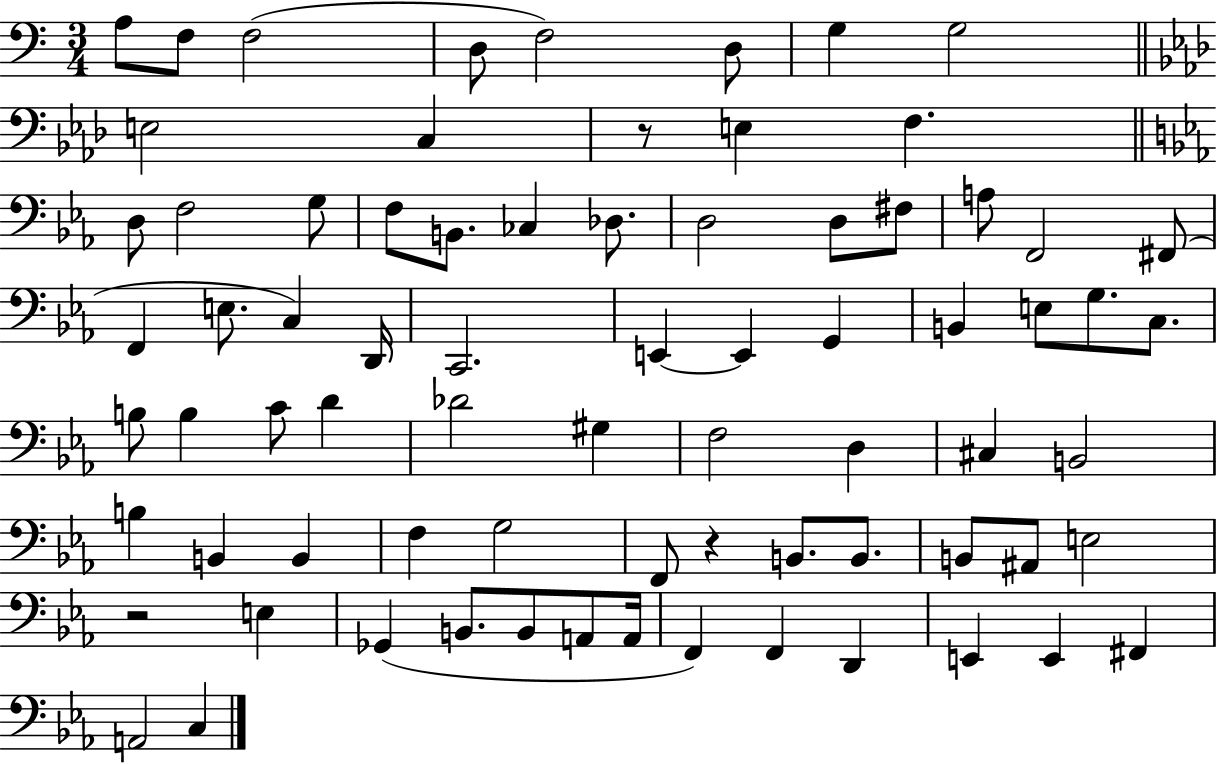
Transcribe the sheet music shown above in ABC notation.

X:1
T:
M:3/4
L:1/8
K:C clef=bass
A, F, (F,4 | D, F,4) D, | G,2 G,4 ||
K:Fm clef=bass
=E,4 C,2 | z =E,2 F,3 ||
K:Cm clef=bass
D, F,4 G, | F, =B,,3/2 _C,2 _D,3/2 | D,4 D, ^F, | =A, F,,4 (^F,, |
F,,2 =E,3/2 C,2) D,,/2 | C,,6 | =E,,2- =E,,2 G,,2 | =B,,2 =E, G,3/2 C,3/2 |
=B, =B,2 C D2 | _D4 ^G,2 | F,4 D,2 | ^C,2 =B,,4 |
=B,2 =B,,2 =B,,2 | F,2 G,4 | F,, z2 =B,,3/2 =B,,3/2 | =B,, ^A,, =E,4 |
z4 =E,2 | (_G,,2 =B,,3/2 =B,, =A,, =A,,/2 | F,,2) F,,2 D,,2 | =E,,2 =E,,2 ^F,,2 |
=A,,4 C,2 |]